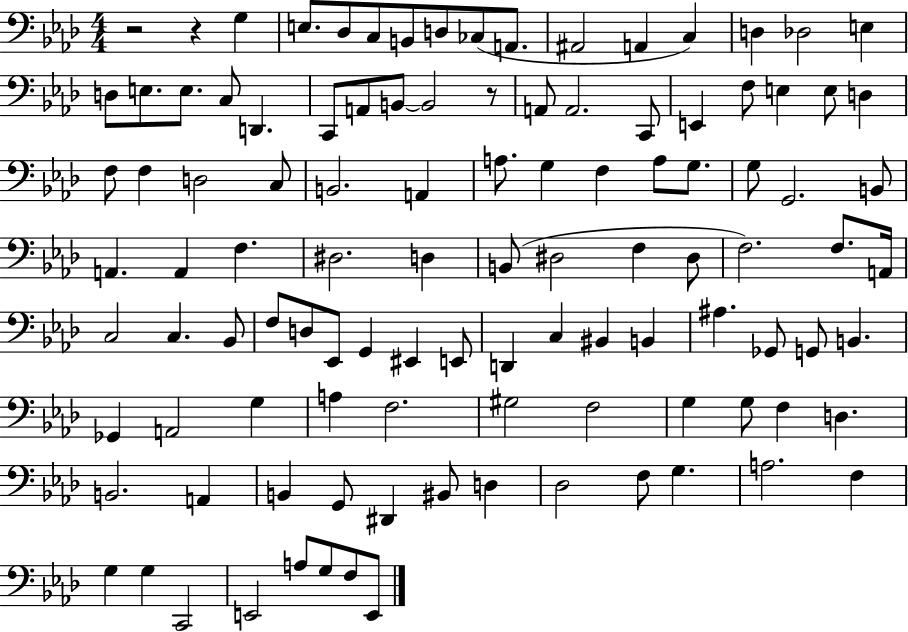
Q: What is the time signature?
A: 4/4